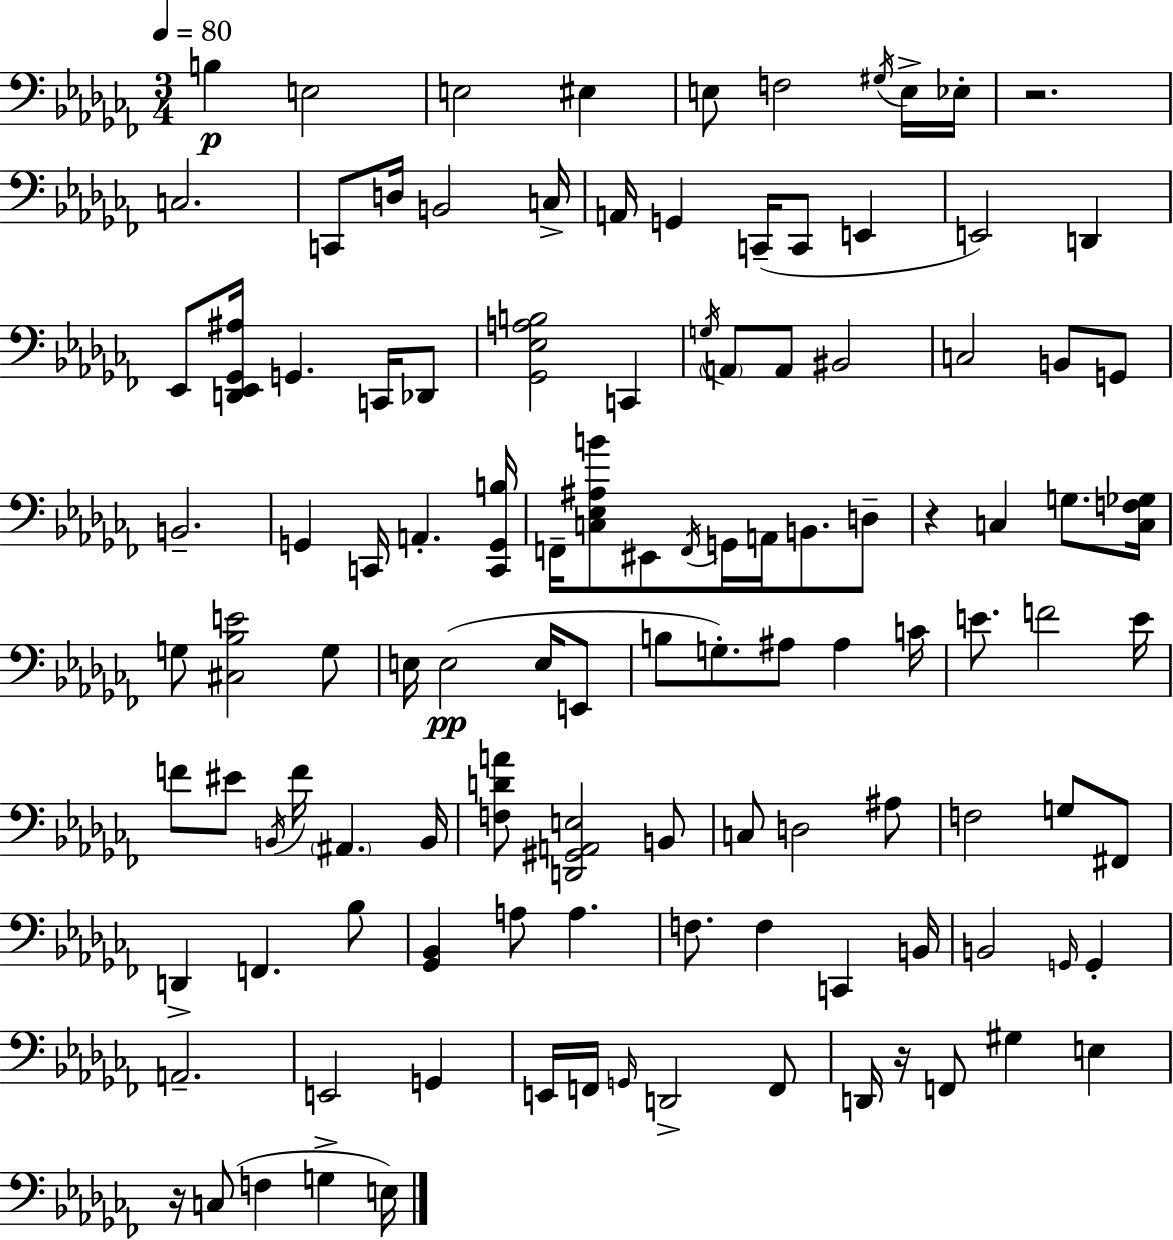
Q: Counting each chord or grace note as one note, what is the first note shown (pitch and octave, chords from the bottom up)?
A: B3